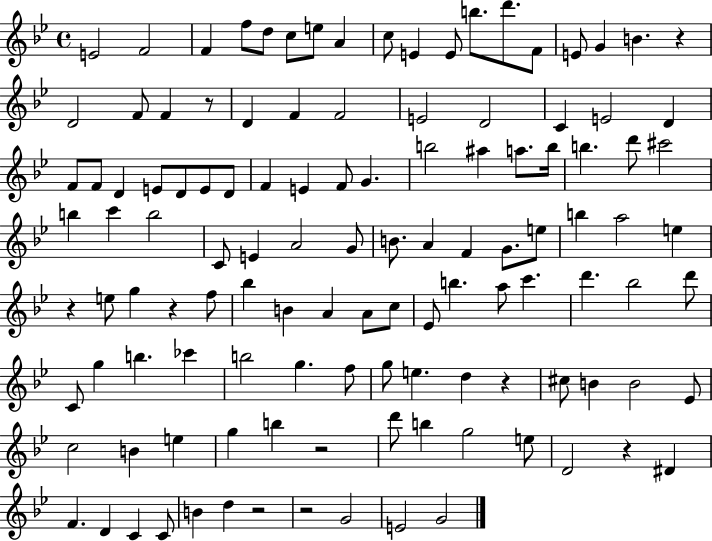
{
  \clef treble
  \time 4/4
  \defaultTimeSignature
  \key bes \major
  e'2 f'2 | f'4 f''8 d''8 c''8 e''8 a'4 | c''8 e'4 e'8 b''8. d'''8. f'8 | e'8 g'4 b'4. r4 | \break d'2 f'8 f'4 r8 | d'4 f'4 f'2 | e'2 d'2 | c'4 e'2 d'4 | \break f'8 f'8 d'4 e'8 d'8 e'8 d'8 | f'4 e'4 f'8 g'4. | b''2 ais''4 a''8. b''16 | b''4. d'''8 cis'''2 | \break b''4 c'''4 b''2 | c'8 e'4 a'2 g'8 | b'8. a'4 f'4 g'8. e''8 | b''4 a''2 e''4 | \break r4 e''8 g''4 r4 f''8 | bes''4 b'4 a'4 a'8 c''8 | ees'8 b''4. a''8 c'''4. | d'''4. bes''2 d'''8 | \break c'8 g''4 b''4. ces'''4 | b''2 g''4. f''8 | g''8 e''4. d''4 r4 | cis''8 b'4 b'2 ees'8 | \break c''2 b'4 e''4 | g''4 b''4 r2 | d'''8 b''4 g''2 e''8 | d'2 r4 dis'4 | \break f'4. d'4 c'4 c'8 | b'4 d''4 r2 | r2 g'2 | e'2 g'2 | \break \bar "|."
}